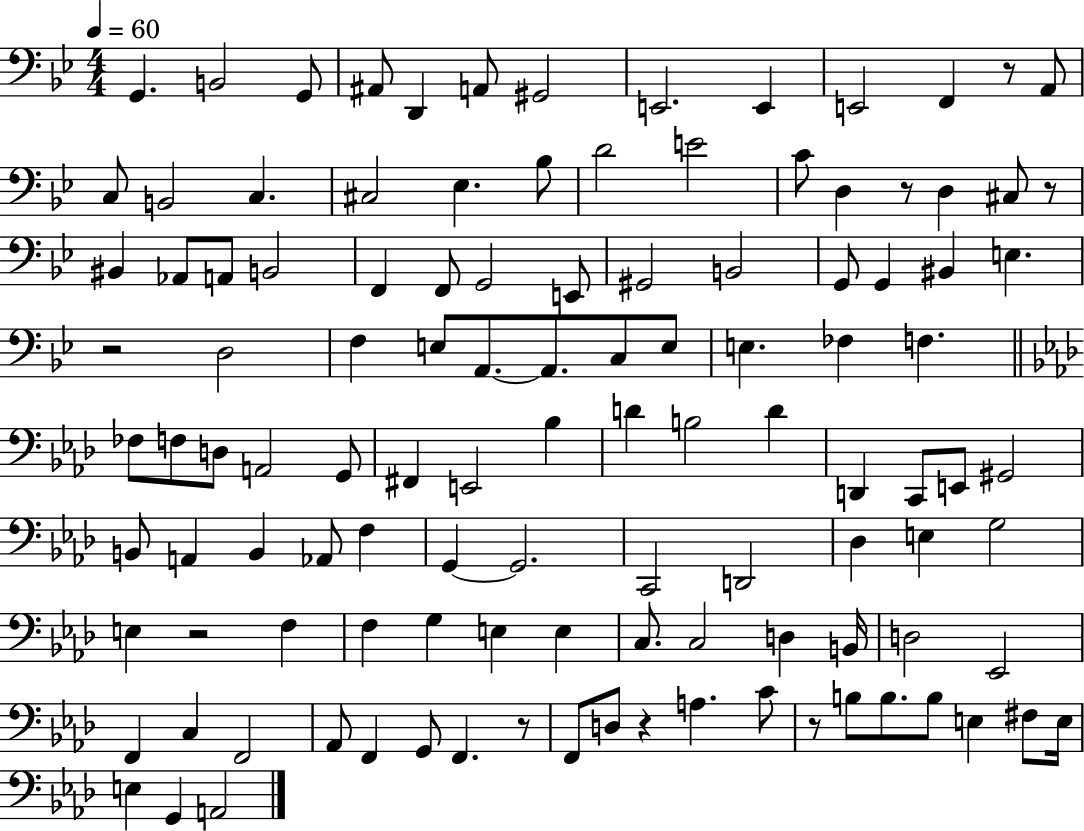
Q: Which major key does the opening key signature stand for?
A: Bb major